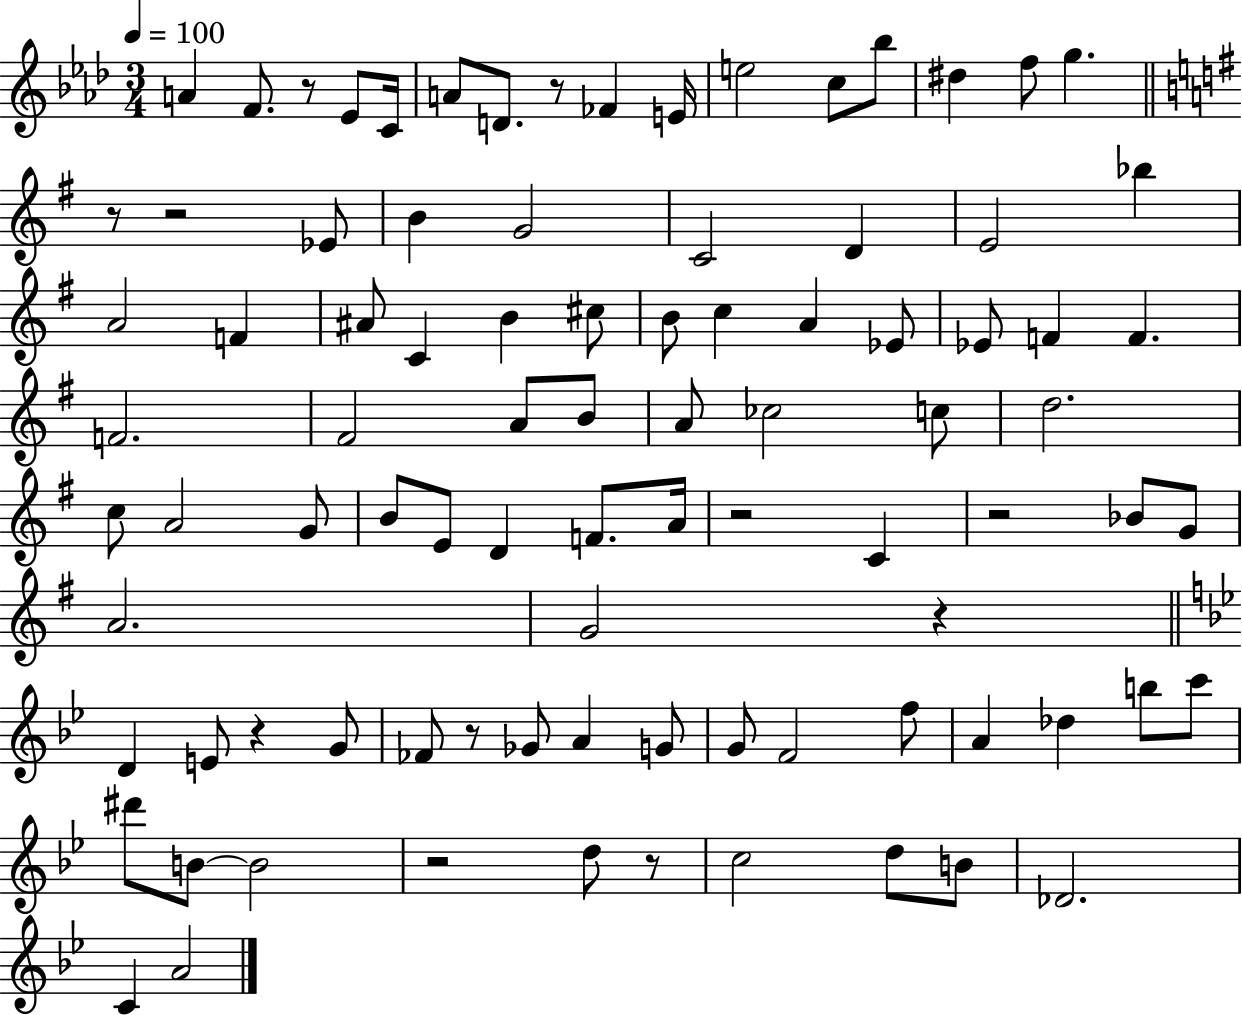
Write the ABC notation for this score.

X:1
T:
M:3/4
L:1/8
Q:1/4=100
K:Ab
=A2 F3/2 z E C/2 | =A =D3/2 z _F2 =E/2 | =e4 c b | ^d2 f g3 ||
K:Em
z z4 _E | B2 G4 | C4 D2 | E4 _b2 |
A4 =F2 | ^A C2 B2 ^c | B c2 A2 _E | _E =F2 =F3 |
=F6 | F4 A B | A _c4 =c | d6 |
c A4 G | B E D2 =F3/2 A/2 | z4 C2 | z4 _B G |
A6 | G4 z2 ||
K:Bb
D2 =E z2 G | _F z _G A2 =G | G F4 f | A2 _d2 =b c' |
^d' =B- =B4 | z4 d z | c4 d =B | _D6 |
C2 A4 |]